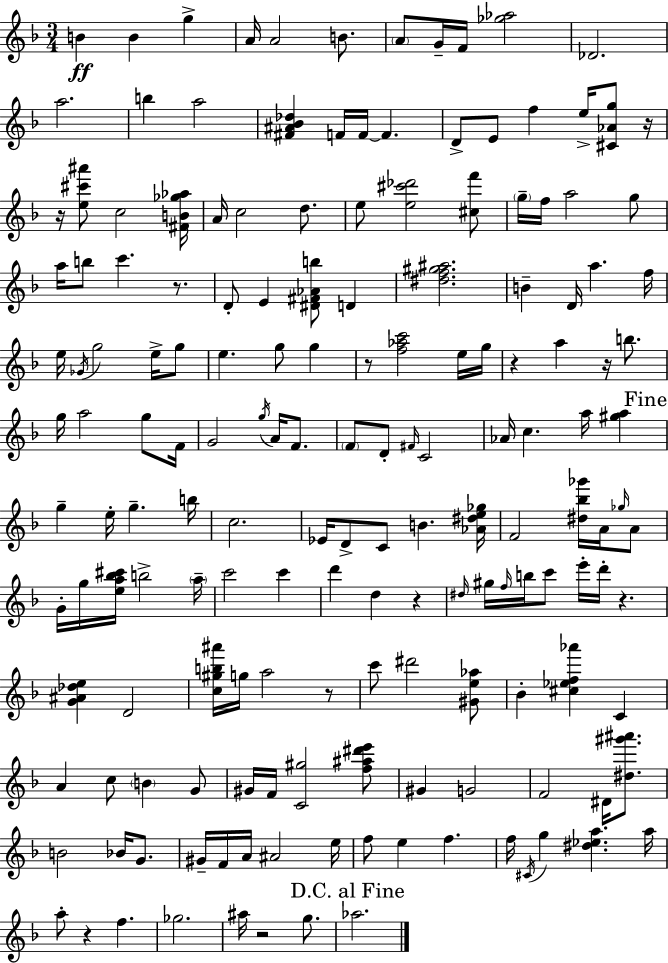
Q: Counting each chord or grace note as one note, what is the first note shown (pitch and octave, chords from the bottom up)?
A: B4